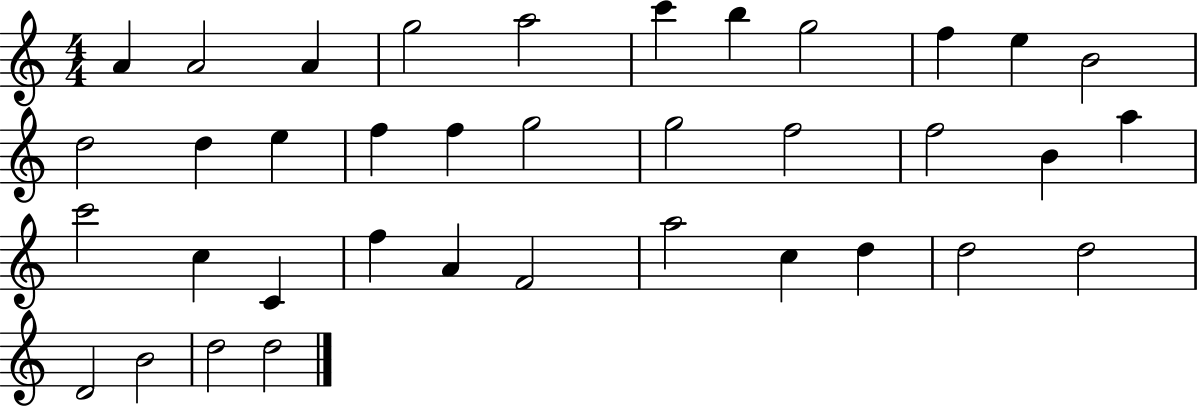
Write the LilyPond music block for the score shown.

{
  \clef treble
  \numericTimeSignature
  \time 4/4
  \key c \major
  a'4 a'2 a'4 | g''2 a''2 | c'''4 b''4 g''2 | f''4 e''4 b'2 | \break d''2 d''4 e''4 | f''4 f''4 g''2 | g''2 f''2 | f''2 b'4 a''4 | \break c'''2 c''4 c'4 | f''4 a'4 f'2 | a''2 c''4 d''4 | d''2 d''2 | \break d'2 b'2 | d''2 d''2 | \bar "|."
}